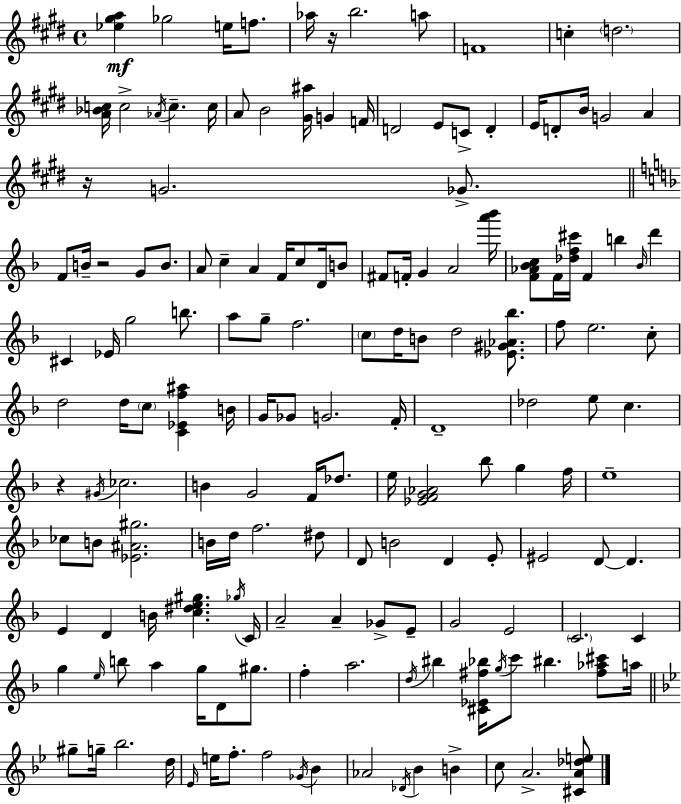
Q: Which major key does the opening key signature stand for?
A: E major